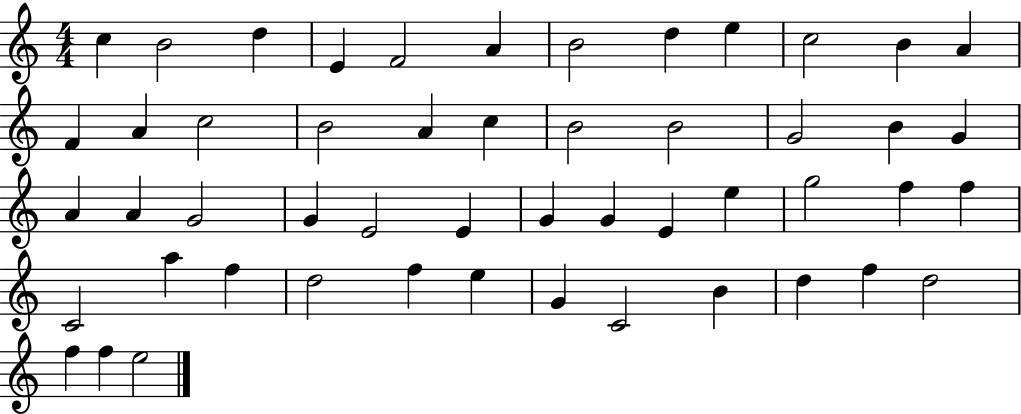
X:1
T:
M:4/4
L:1/8
K:C
c2 B4 d2 | E2 F4 A2 | B4 d2 e2 | c4 B2 A2 |
F2 A2 c4 | B4 A2 c2 | B4 B4 | G4 B2 G2 |
A2 A2 G4 | G2 E4 E2 | G2 G2 E2 e2 | g4 f2 f2 |
C4 a2 f2 | d4 f2 e2 | G2 C4 B2 | d2 f2 d4 |
f2 f2 e4 |]